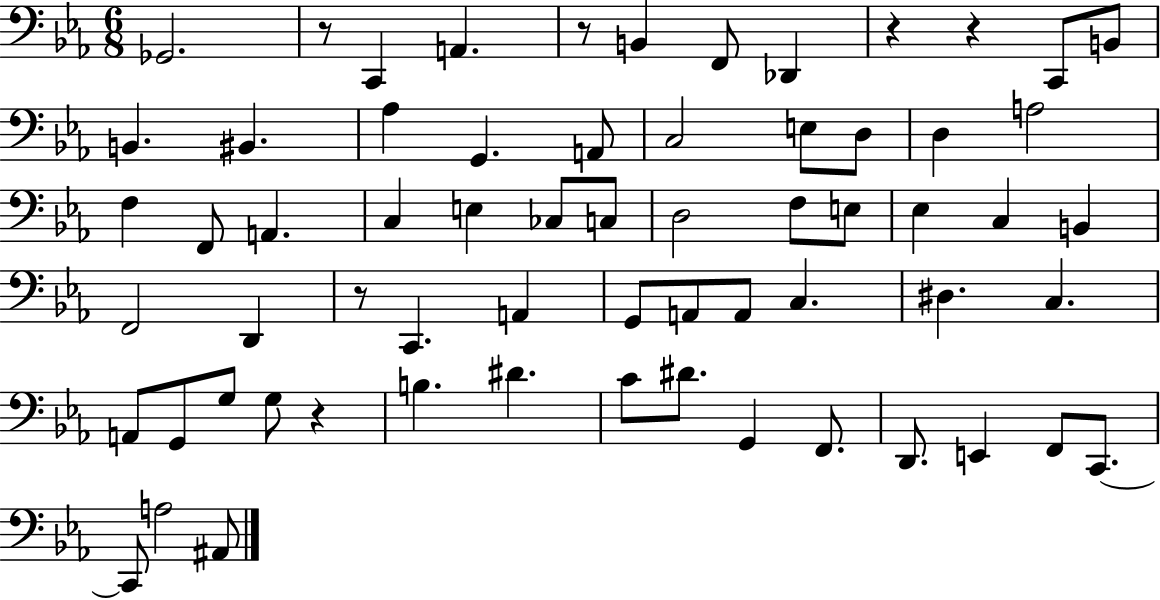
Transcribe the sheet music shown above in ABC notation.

X:1
T:
M:6/8
L:1/8
K:Eb clef=bass
_G,,6 | z C,,2 =A,,3 | z =B,,2 F,, _D,,2 | z2 z2 C,, =B,, |
=B,,3 ^B,,3 | A,2 G,,3 =A,, | C,4 =E, D, | D,2 =A,4 |
F,2 F,, =A,,3 | C,2 =E,2 _C, =C, | D,4 F, =E, | E,2 C,2 =B,,2 |
F,,4 D,,2 | z C,,3 =A,,2 | G,, =A,, =A,, C,3 | ^D,3 C,3 |
=A,, G,, G, G, z2 | =B,3 ^D3 | C ^D3/2 G,,2 F,,3/2 | D,,3/2 =E,,2 F,, C,,3/2- |
C,, =A,4 ^A,, |]